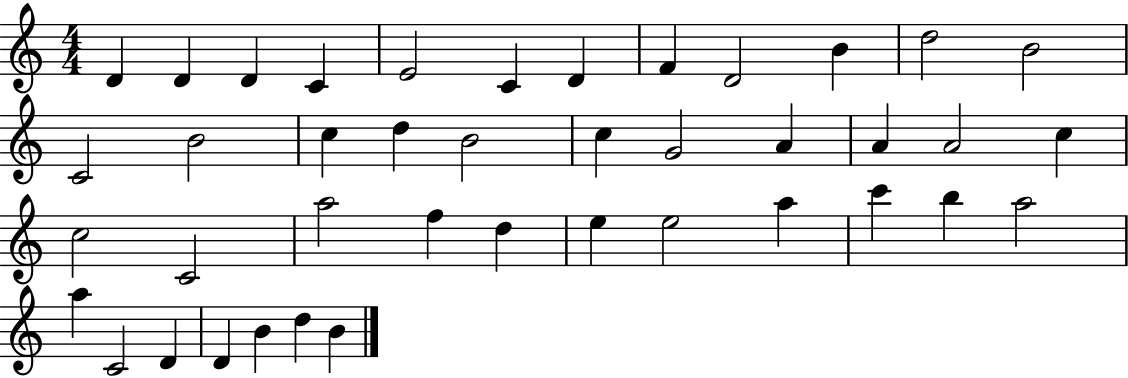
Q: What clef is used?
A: treble